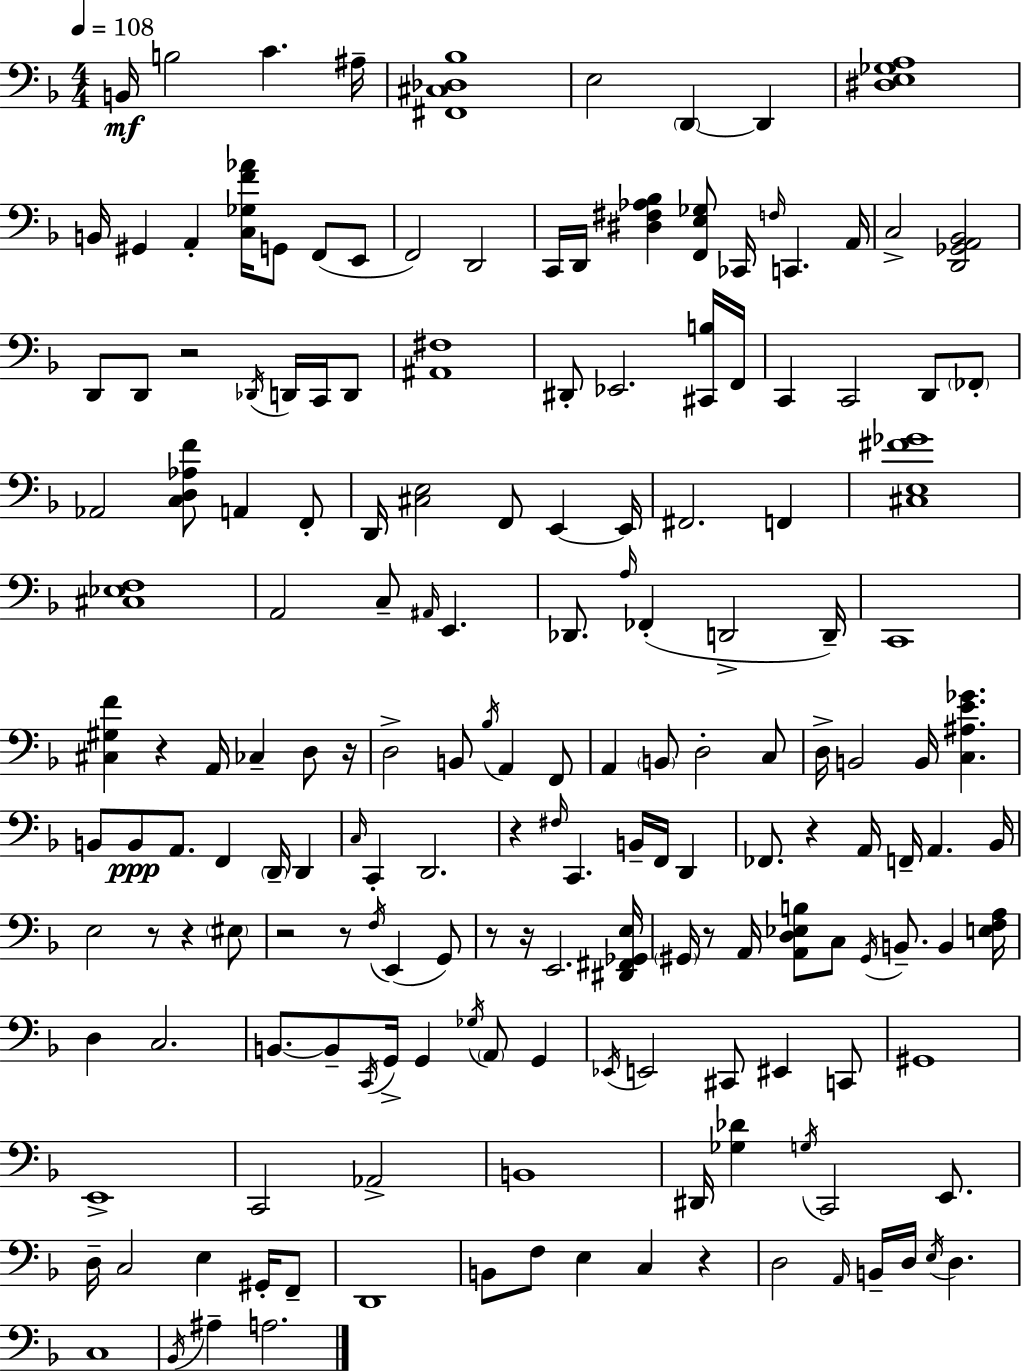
{
  \clef bass
  \numericTimeSignature
  \time 4/4
  \key f \major
  \tempo 4 = 108
  b,16\mf b2 c'4. ais16-- | <fis, cis des bes>1 | e2 \parenthesize d,4~ d,4 | <dis e ges a>1 | \break b,16 gis,4 a,4-. <c ges f' aes'>16 g,8 f,8( e,8 | f,2) d,2 | c,16 d,16 <dis fis aes bes>4 <f, e ges>8 ces,16 \grace { f16 } c,4. a,16 | c2-> <d, ges, a, bes,>2 | \break d,8 d,8 r2 \acciaccatura { des,16 } d,16 c,16 d,8 | <ais, fis>1 | dis,8-. ees,2. <cis, b>16 f,16 | c,4 c,2 d,8 \parenthesize fes,8-. | \break aes,2 <c d aes f'>8 a,4 f,8-. | d,16 <cis e>2 f,8 e,4~ e,16 | fis,2. f,4 | <cis e fis' ges'>1 | \break <cis ees f>1 | a,2 c8-- \grace { ais,16 } e,4. | des,8. \grace { a16 } fes,4-.( d,2-> d,16--) | c,1 | \break <cis gis f'>4 r4 a,16 ces4-- d8 r16 | d2-> b,8 \acciaccatura { bes16 } a,4 f,8 | a,4 \parenthesize b,8 d2-. c8 | d16-> b,2 b,16 <c ais e' ges'>4. | \break b,8 b,8\ppp a,8. f,4 \parenthesize d,16-- d,4 | \grace { c16 } c,4-. d,2. | r4 \grace { fis16 } c,4. b,16-- f,16 d,4 | fes,8. r4 a,16 f,16-- a,4. bes,16 | \break e2 r8 r4 \parenthesize eis8 | r2 r8 \acciaccatura { f16 }( e,4 g,8) | r8 r16 e,2. <dis, fis, ges, e>16 | \parenthesize gis,16 r8 a,16 <a, d ees b>8 c8 \acciaccatura { gis,16 } b,8.-- b,4 <e f a>16 | \break d4 c2. | b,8.~ b,8-- \acciaccatura { c,16 } g,16-> g,4 \acciaccatura { ges16 } \parenthesize a,8 g,4 | \acciaccatura { ees,16 } e,2 cis,8 eis,4 c,8 | gis,1 | \break e,1-> | c,2 aes,2-> | b,1 | dis,16 <ges des'>4 \acciaccatura { g16 } c,2 e,8. | \break d16-- c2 e4 gis,16-. f,8-- | d,1 | b,8 f8 e4 c4 r4 | d2 \grace { a,16 } b,16-- d16 \acciaccatura { e16 } d4. | \break c1 | \acciaccatura { bes,16 } ais4-- a2. | \bar "|."
}